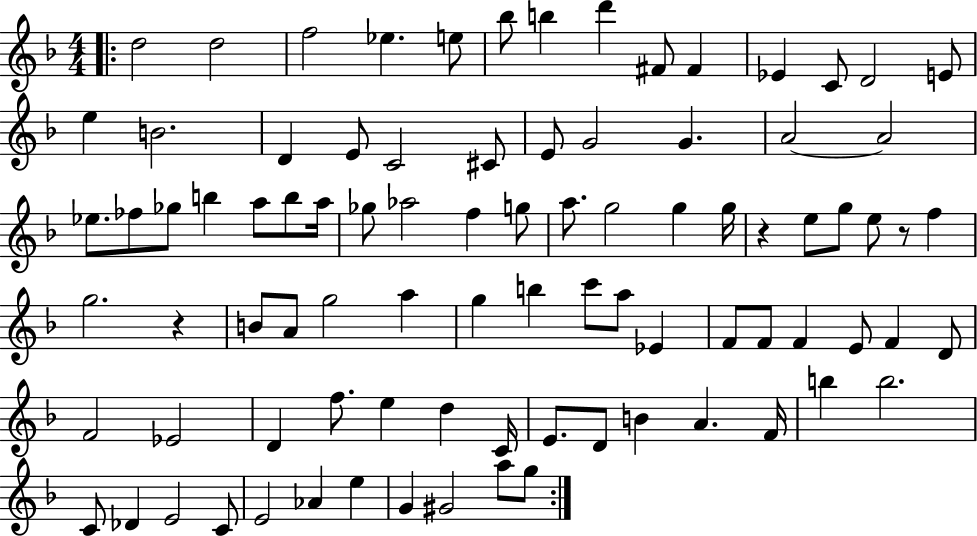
X:1
T:
M:4/4
L:1/8
K:F
|: d4 d4 | f4 _e3 =e | b =b2 d'2 ^F ^F2 | _E2 C D4 =E |
e2 =B6 | D2 E C4 ^C | E G4 G3 | A4- A4 |
_e3/2 _f _g =b2 a =b a/2 | _g _a4 f2 =g | a3/2 g4 g2 g/2 | z2 e g e z f2 |
g6 z2 | =B A g4 a2 | g2 =b2 c' a _E2 | F F F2 E F2 D |
F4 _E4 | D2 f3/2 e2 d2 C/2 | E3/2 D =B2 A3 F/2 | =b2 =b6 |
C _D2 E4 C | E4 _A2 e2 | G2 ^G4 a =g :|